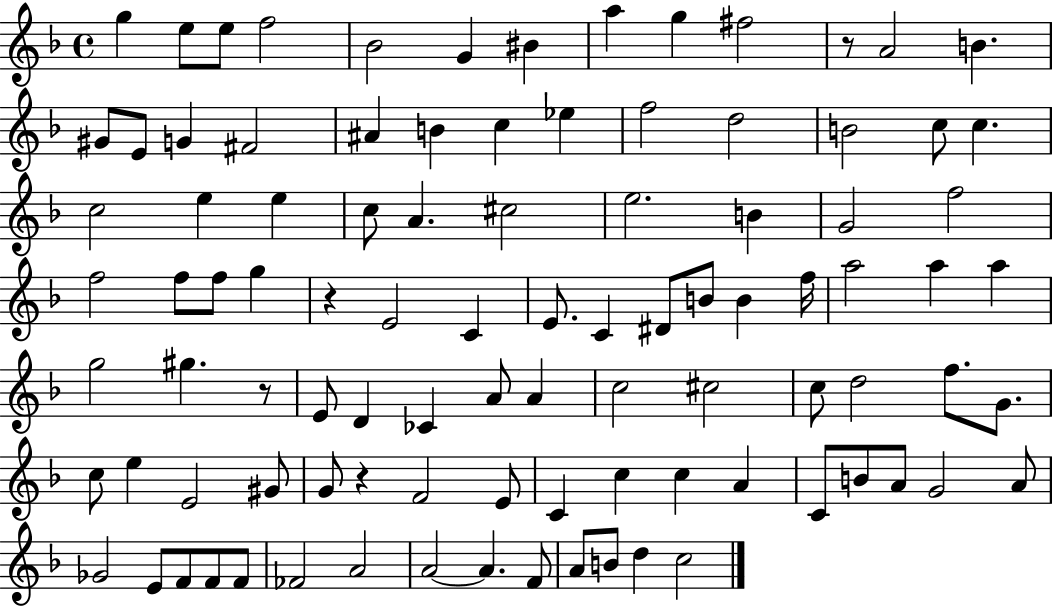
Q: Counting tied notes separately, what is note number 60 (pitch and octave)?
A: C5